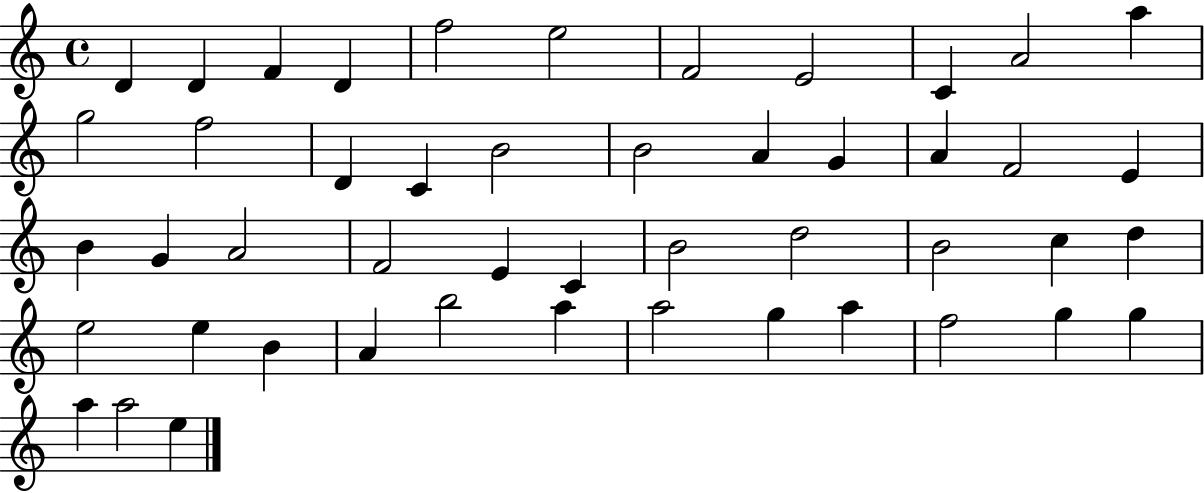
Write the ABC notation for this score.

X:1
T:
M:C
L:1/8
K:C
D2 D2 F2 D2 | f4 e4 | F4 E4 | C2 A4 a2 |
g4 f4 | D2 C2 B4 | B4 A2 G2 | A2 F4 E2 |
B2 G2 A4 | F4 E2 C2 | B4 d4 | B4 c2 d2 |
e4 e2 B2 | A2 b4 a2 | a4 g2 a2 | f4 g2 g2 |
a2 a4 e2 |]